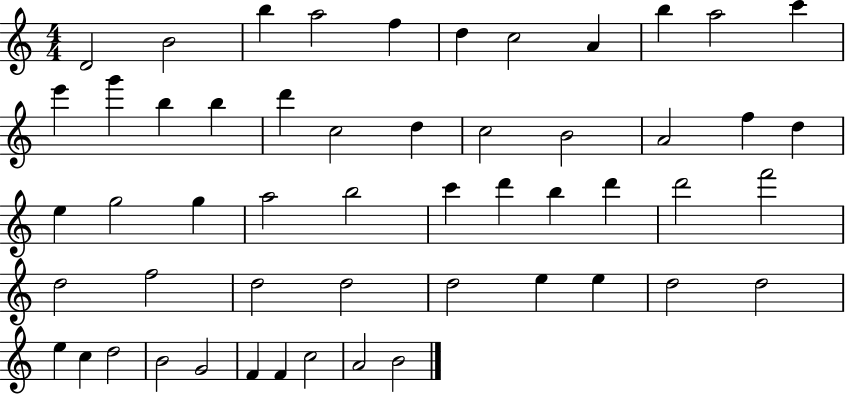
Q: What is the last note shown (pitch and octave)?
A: B4